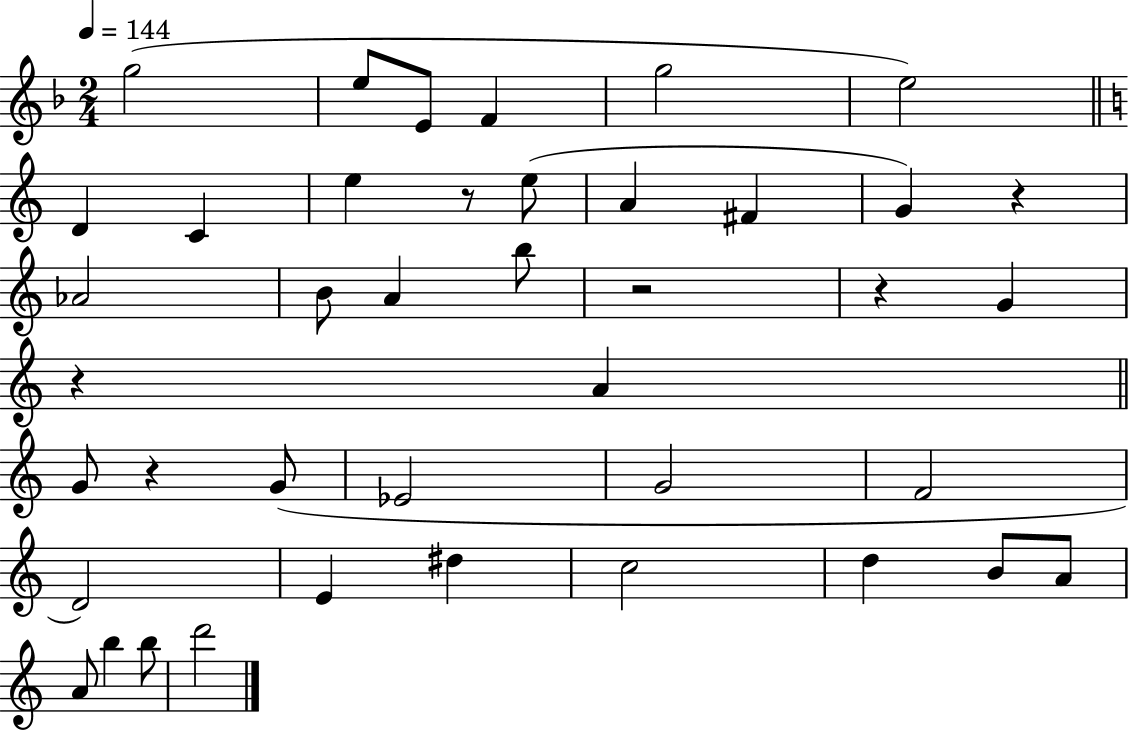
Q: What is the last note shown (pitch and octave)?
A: D6